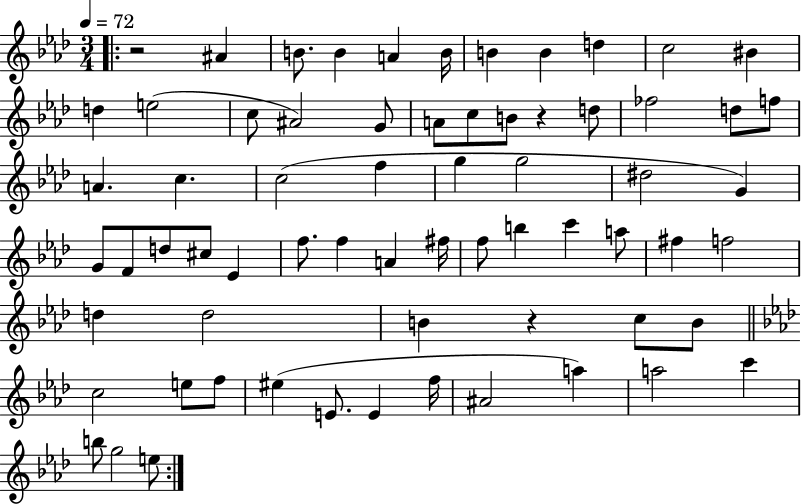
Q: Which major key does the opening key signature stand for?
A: Ab major